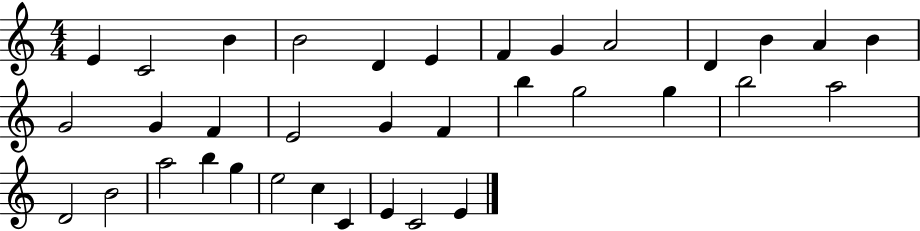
E4/q C4/h B4/q B4/h D4/q E4/q F4/q G4/q A4/h D4/q B4/q A4/q B4/q G4/h G4/q F4/q E4/h G4/q F4/q B5/q G5/h G5/q B5/h A5/h D4/h B4/h A5/h B5/q G5/q E5/h C5/q C4/q E4/q C4/h E4/q